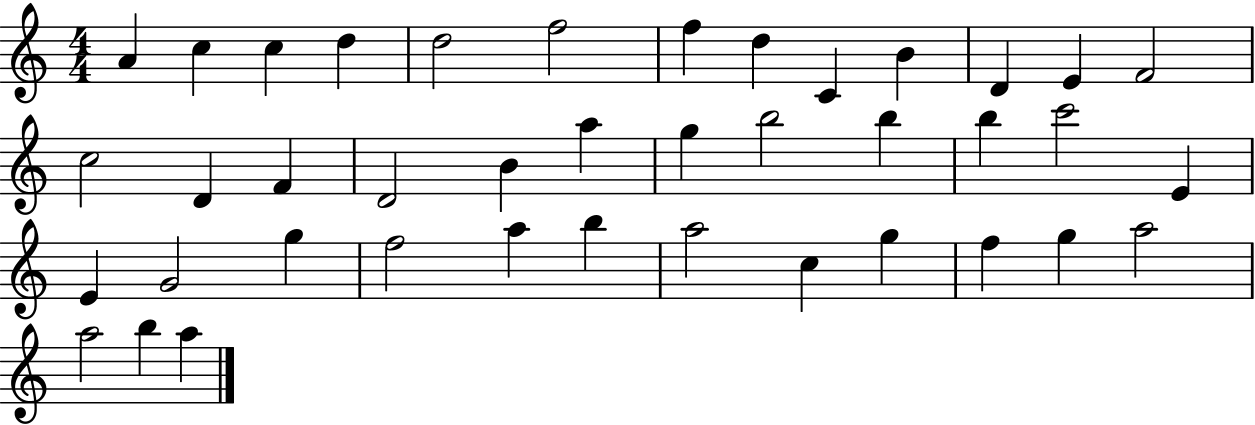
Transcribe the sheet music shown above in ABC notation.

X:1
T:
M:4/4
L:1/8
K:C
A2 c2 c2 d2 | d4 f4 | f2 d2 C2 B2 | D2 E2 F4 |
c4 D2 F2 | D4 B2 a2 | g2 b4 b2 | b2 c'4 E2 |
E2 G4 g2 | f4 a2 b2 | a4 c2 g2 | f2 g2 a4 |
a4 b2 a2 |]